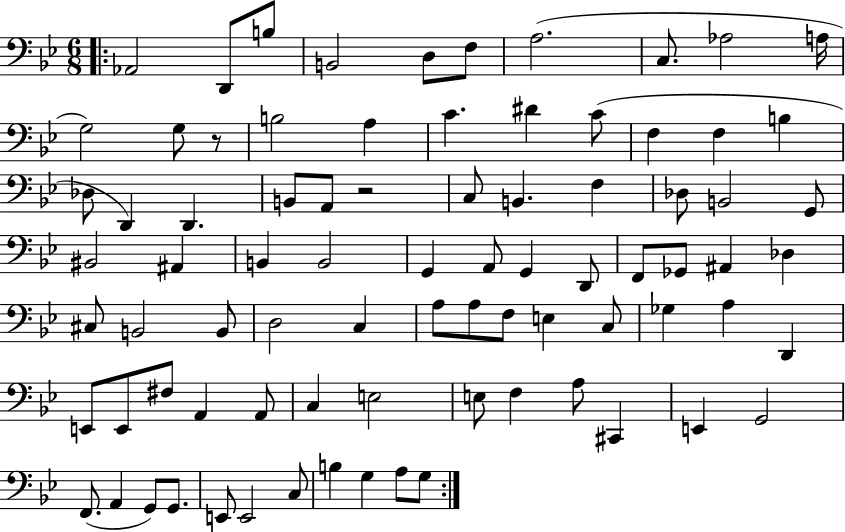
X:1
T:
M:6/8
L:1/8
K:Bb clef=bass
|: _A,,4 D,, =B, | =B,,4 D, F, | (A,6 | C,3/2 _A,4 =A,/2 |
G,4) G, z | =B,4 A,2 | C3 ^D2 (C | F,2 F,2 =B,2 |
_D, =D,,2) =D,,3 | =B,, A,, z4 | C, =B,,3 F,2 | _D, =B,,4 G,, |
^B,,4 ^A,,2 | =B,,2 =B,,4 | G,,2 A,, G,,2 D,, | F,, _G,, ^A,,2 _D,2 |
^C, =B,,4 =B,, | D,4 C,2 | A, A, F, =E,2 C, | _G,2 A,2 D,,2 |
=E,, =E,, ^F, A,,2 A,, | C,2 =E,4 | =E, F,2 A, ^C,,2 | =E,,2 G,,4 |
(F,,3/2 A,,2 G,,) G,,3/2 | =E,, =E,,4 C, | =B,2 G,2 A, G, :|